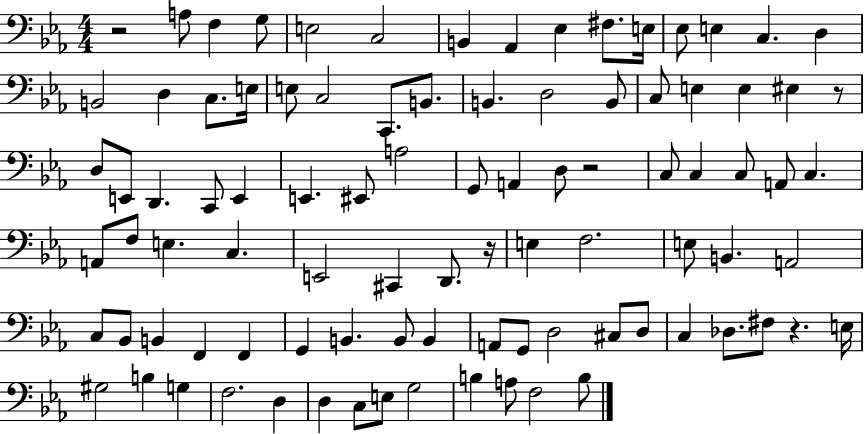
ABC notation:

X:1
T:
M:4/4
L:1/8
K:Eb clef=bass
z4 =A, F,2 G, | =E,4 C,4 | =B,,2 A,,2 E,2 ^F,3/2 =E,/2 | E, =E,2 C,3 D,2 |
=B,,4 D,2 C,3/2 =E,/2 | =E, C,4 C,,3/2 =B,,3/2 | =B,,3 D,4 =B,, | C, =E,2 =E,2 ^E,2 z |
D, =E,, D,,3 C,, =E,,2 | =E,,3 ^E,, =A,4 | G,, =A,,2 D, z4 | C, C,2 C, =A,, C,3 |
=A,, F, =E,3 C,3 | =E,,4 ^C,,2 D,,3/2 z/2 | =E,2 F,6 | =E, =B,,3 =A,,4 |
C, B,, =B,,2 F,,2 F,,2 | G,,2 =B,,3 =B,, =B,,2 | =A,, G,, D,4 ^C, D, | C,2 _D,3/2 ^F, z3 =E,/2 |
^G,4 =B,2 =G,2 | F,6 D,2 | D,2 C, =E, G,4 | =B,2 =A, F,4 =B, |]